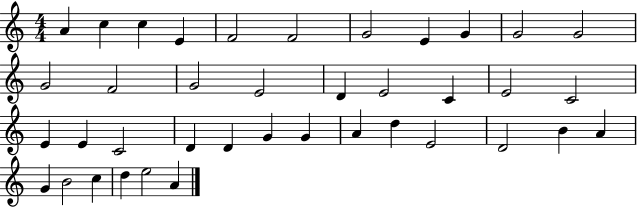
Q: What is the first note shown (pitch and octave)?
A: A4